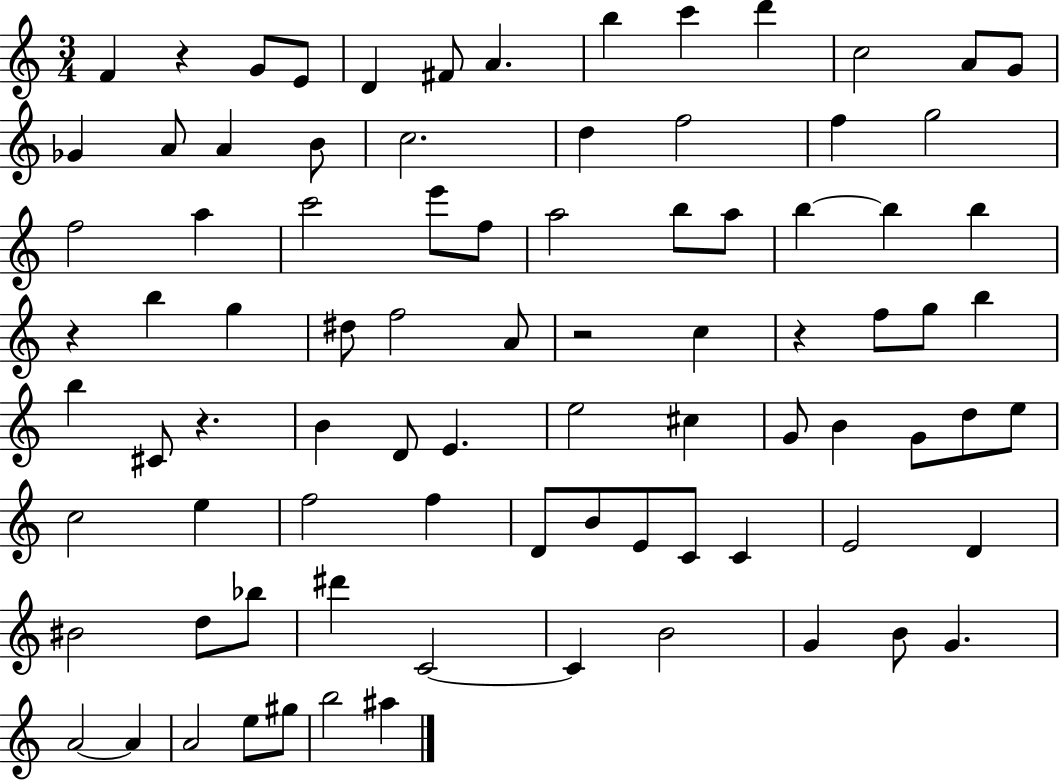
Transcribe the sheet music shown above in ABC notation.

X:1
T:
M:3/4
L:1/8
K:C
F2 z2 G E | D2 ^F A3 | b2 c'2 d'2 | c4 A G |
_G2 A A2 B | c6 | d2 f4 | f2 g4 |
f4 a2 | c'4 e' f | a4 b a | b2- b2 b2 |
z2 b2 g2 | ^d f4 A | z4 c2 | z2 f g b2 |
b2 ^C z3 | B2 D E3 | e4 ^c2 | G B2 G d e |
c4 e2 | f4 f2 | D B E C C2 | E4 D2 |
^B4 d _b | ^d'2 C4- | C2 B4 | G2 B G3 |
A4- A2 | A4 e ^g | b4 ^a2 |]